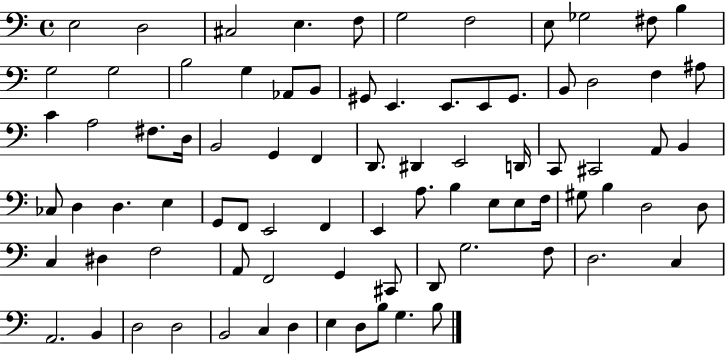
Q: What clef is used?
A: bass